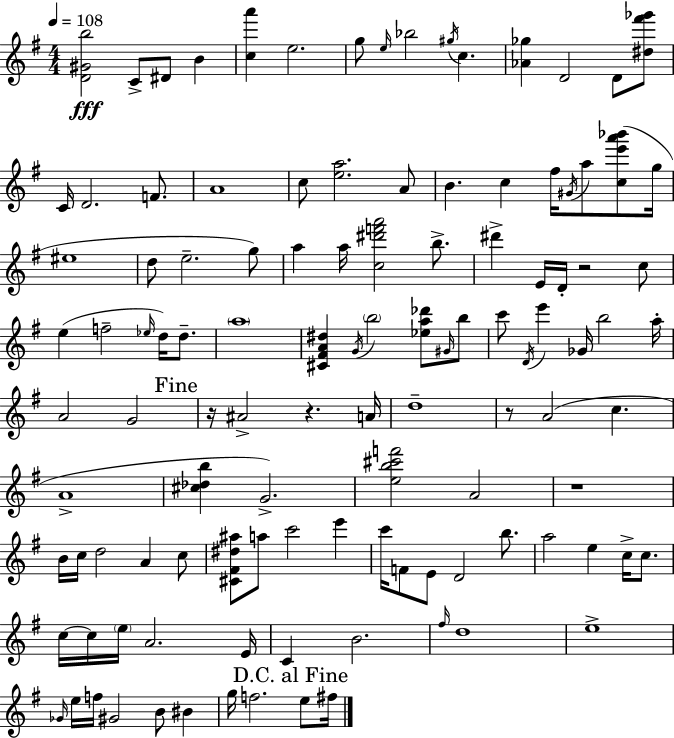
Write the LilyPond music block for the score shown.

{
  \clef treble
  \numericTimeSignature
  \time 4/4
  \key g \major
  \tempo 4 = 108
  <d' gis' b''>2\fff c'8-> dis'8 b'4 | <c'' a'''>4 e''2. | g''8 \grace { e''16 } bes''2 \acciaccatura { gis''16 } c''4. | <aes' ges''>4 d'2 d'8 <dis'' fis''' ges'''>8 | \break c'16 d'2. f'8. | a'1 | c''8 <e'' a''>2. a'8 | b'4. c''4 fis''16 \acciaccatura { gis'16 } a''8 <c'' e''' a''' bes'''>8( g''16 | \break eis''1 | d''8 e''2.-- g''8) | a''4 a''16 <c'' dis''' f''' a'''>2 b''8.-> | dis'''4-> e'16 d'16-. r2 c''8 | \break e''4( f''2-- \grace { ees''16 }) d''16 d''8.-- | \parenthesize a''1 | <cis' fis' a' dis''>4 \acciaccatura { g'16 } \parenthesize b''2 <ees'' a'' des'''>8 \grace { gis'16 } b''8 | c'''8 \acciaccatura { d'16 } e'''4 ges'16 b''2 a''16-. | \break a'2 g'2 | \once \override Score.RehearsalMark.break-visibility = #begin-of-line-invisible \once \override Score.RehearsalMark.self-alignment-X = #RIGHT \mark "Fine" r16 ais'2-> r4. a'16 | d''1-- | r8 a'2( c''4. | \break a'1-> | <cis'' des'' b''>4 g'2.->) | <e'' b'' cis''' f'''>2 a'2 | r1 | \break b'16 c''16 d''2 a'4 c''8 | <cis' fis' dis'' ais''>8 a''8 c'''2 e'''4 | c'''16 f'8 e'8 d'2 b''8. | a''2 e''4 c''16-> c''8. | \break c''16~ c''16 \parenthesize e''16 a'2. e'16 | c'4 b'2. | \grace { fis''16 } d''1 | e''1-> | \break \grace { ges'16 } e''16 f''16 gis'2 b'8 bis'4 | g''16 f''2. e''8 fis''16 | \once \override Score.RehearsalMark.break-visibility = #begin-of-line-invisible \once \override Score.RehearsalMark.self-alignment-X = #RIGHT \mark "D.C. al Fine" \bar "|."
}